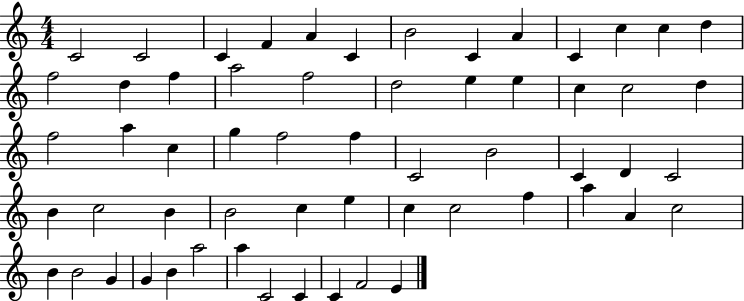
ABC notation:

X:1
T:
M:4/4
L:1/8
K:C
C4 C4 | C2 F2 A2 C2 | B4 C2 A2 | C2 c2 c2 d2 |
f4 d2 f2 | a4 f4 | d4 e2 e2 | c2 c4 d2 |
f4 a2 c2 | g2 f4 f2 | C4 B4 | C2 D2 C4 |
B2 c4 B2 | B4 c2 e2 | c2 c4 f2 | a2 A2 c4 |
B2 B4 G2 | G2 B2 a4 | a2 C4 C2 | C2 F4 E2 |]